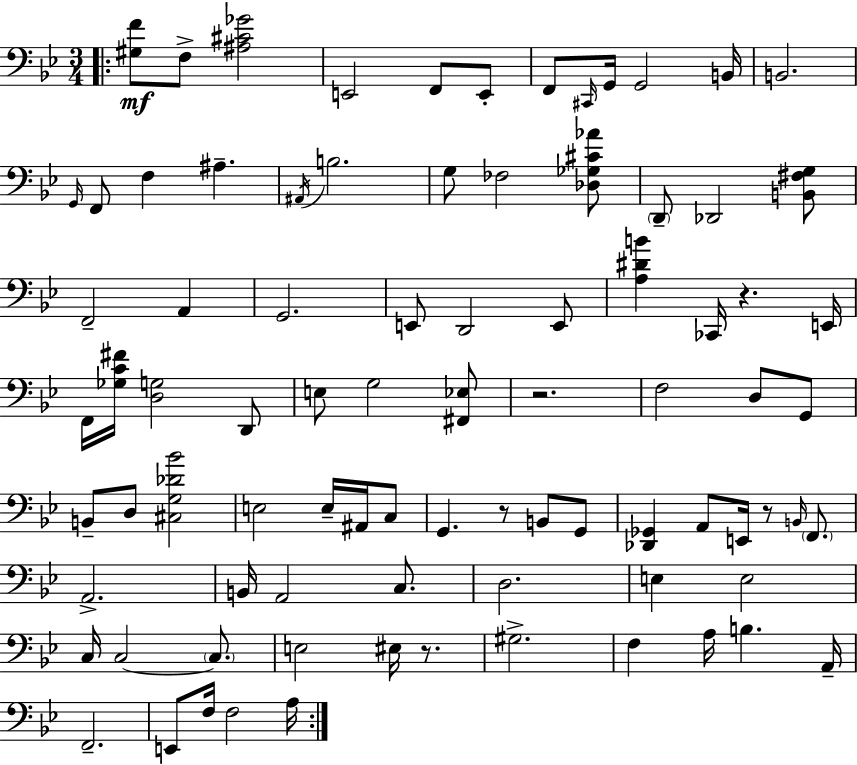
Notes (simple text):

[G#3,F4]/e F3/e [A#3,C#4,Gb4]/h E2/h F2/e E2/e F2/e {C#2/s} G2/s G2/h B2/s B2/h. {G2/s} F2/e F3/q A#3/q. {A#2/s} B3/h. G3/e Fb3/h [Db3,Gb3,C#4,Ab4]/e D2/e Db2/h [B2,F#3,G3]/e F2/h A2/q G2/h. E2/e D2/h E2/e [A3,D#4,B4]/q Cb2/s R/q. E2/s F2/s [Gb3,C4,F#4]/s [D3,G3]/h D2/e E3/e G3/h [F#2,Eb3]/e R/h. F3/h D3/e G2/e B2/e D3/e [C#3,G3,Db4,Bb4]/h E3/h E3/s A#2/s C3/e G2/q. R/e B2/e G2/e [Db2,Gb2]/q A2/e E2/s R/e {B2/s} F2/e. A2/h. B2/s A2/h C3/e. D3/h. E3/q E3/h C3/s C3/h C3/e. E3/h E#3/s R/e. G#3/h. F3/q A3/s B3/q. A2/s F2/h. E2/e F3/s F3/h A3/s